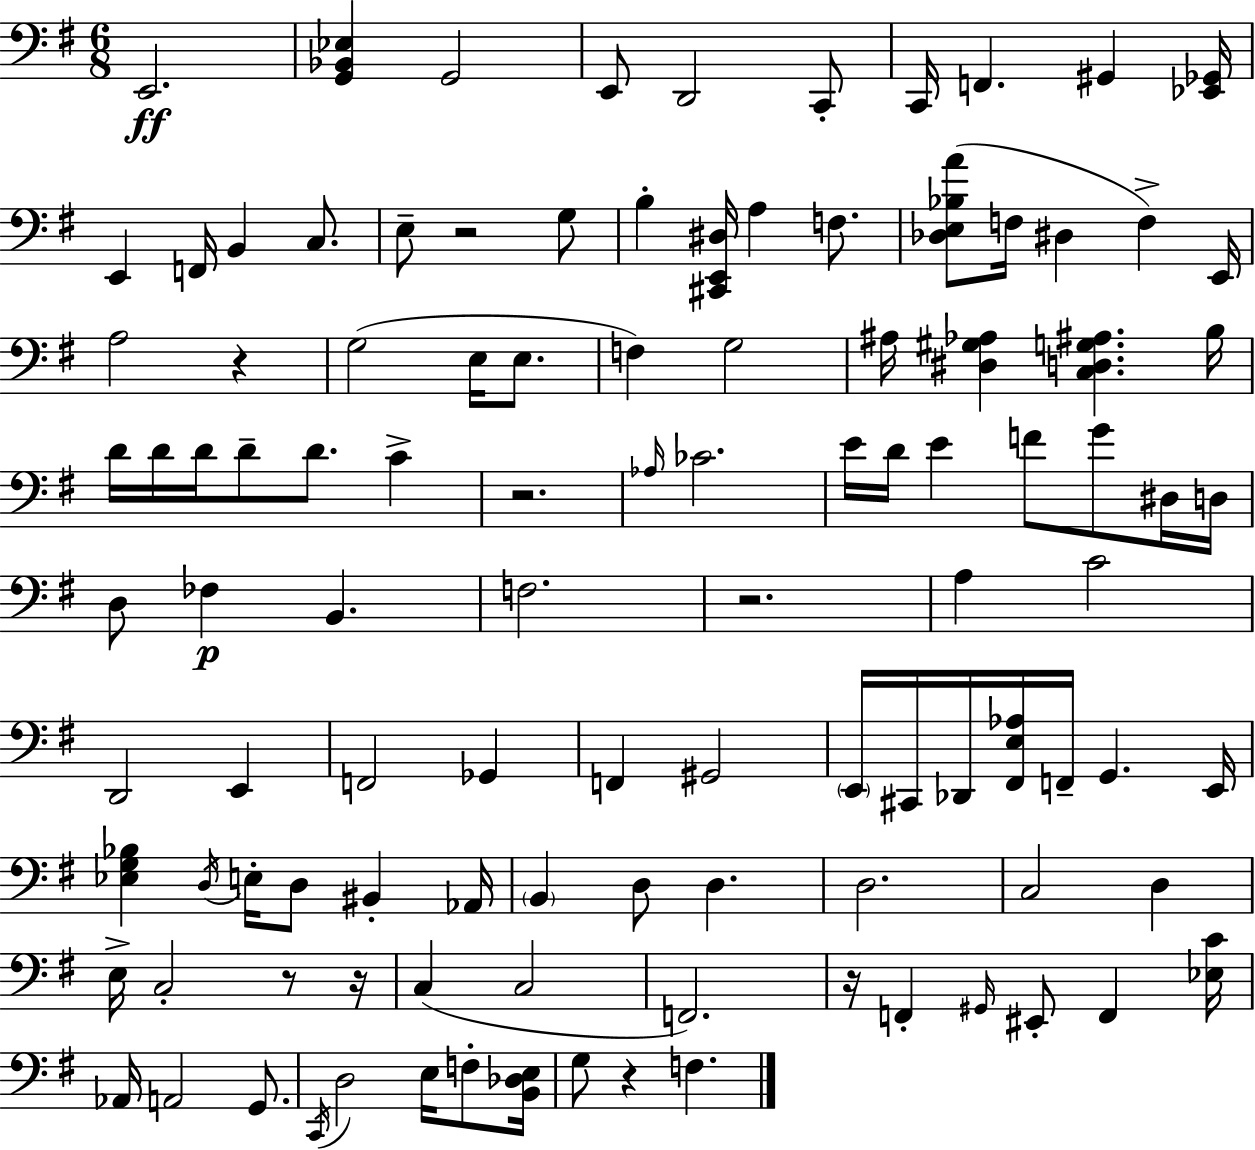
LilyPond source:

{
  \clef bass
  \numericTimeSignature
  \time 6/8
  \key e \minor
  e,2.\ff | <g, bes, ees>4 g,2 | e,8 d,2 c,8-. | c,16 f,4. gis,4 <ees, ges,>16 | \break e,4 f,16 b,4 c8. | e8-- r2 g8 | b4-. <cis, e, dis>16 a4 f8. | <des e bes a'>8( f16 dis4 f4->) e,16 | \break a2 r4 | g2( e16 e8. | f4) g2 | ais16 <dis gis aes>4 <c d g ais>4. b16 | \break d'16 d'16 d'16 d'8-- d'8. c'4-> | r2. | \grace { aes16 } ces'2. | e'16 d'16 e'4 f'8 g'8 dis16 d16 | \break d8 fes4\p b,4. | f2. | r2. | a4 c'2 | \break d,2 e,4 | f,2 ges,4 | f,4 gis,2 | \parenthesize e,16 cis,16 des,16 <fis, e aes>16 f,16-- g,4. e,16 | \break <ees g bes>4 \acciaccatura { d16 } e16-. d8 bis,4-. aes,16 | \parenthesize b,4 d8 d4. | d2. | c2 d4 | \break e16-> c2-. r8 r16 | c4( c2 | f,2.) | r16 f,4-. \grace { gis,16 } eis,8-. f,4 <ees c'>16 | \break aes,16 a,2 g,8. | \acciaccatura { c,16 } d2 e16 f8-. <b, des e>16 | g8 r4 f4. | \bar "|."
}